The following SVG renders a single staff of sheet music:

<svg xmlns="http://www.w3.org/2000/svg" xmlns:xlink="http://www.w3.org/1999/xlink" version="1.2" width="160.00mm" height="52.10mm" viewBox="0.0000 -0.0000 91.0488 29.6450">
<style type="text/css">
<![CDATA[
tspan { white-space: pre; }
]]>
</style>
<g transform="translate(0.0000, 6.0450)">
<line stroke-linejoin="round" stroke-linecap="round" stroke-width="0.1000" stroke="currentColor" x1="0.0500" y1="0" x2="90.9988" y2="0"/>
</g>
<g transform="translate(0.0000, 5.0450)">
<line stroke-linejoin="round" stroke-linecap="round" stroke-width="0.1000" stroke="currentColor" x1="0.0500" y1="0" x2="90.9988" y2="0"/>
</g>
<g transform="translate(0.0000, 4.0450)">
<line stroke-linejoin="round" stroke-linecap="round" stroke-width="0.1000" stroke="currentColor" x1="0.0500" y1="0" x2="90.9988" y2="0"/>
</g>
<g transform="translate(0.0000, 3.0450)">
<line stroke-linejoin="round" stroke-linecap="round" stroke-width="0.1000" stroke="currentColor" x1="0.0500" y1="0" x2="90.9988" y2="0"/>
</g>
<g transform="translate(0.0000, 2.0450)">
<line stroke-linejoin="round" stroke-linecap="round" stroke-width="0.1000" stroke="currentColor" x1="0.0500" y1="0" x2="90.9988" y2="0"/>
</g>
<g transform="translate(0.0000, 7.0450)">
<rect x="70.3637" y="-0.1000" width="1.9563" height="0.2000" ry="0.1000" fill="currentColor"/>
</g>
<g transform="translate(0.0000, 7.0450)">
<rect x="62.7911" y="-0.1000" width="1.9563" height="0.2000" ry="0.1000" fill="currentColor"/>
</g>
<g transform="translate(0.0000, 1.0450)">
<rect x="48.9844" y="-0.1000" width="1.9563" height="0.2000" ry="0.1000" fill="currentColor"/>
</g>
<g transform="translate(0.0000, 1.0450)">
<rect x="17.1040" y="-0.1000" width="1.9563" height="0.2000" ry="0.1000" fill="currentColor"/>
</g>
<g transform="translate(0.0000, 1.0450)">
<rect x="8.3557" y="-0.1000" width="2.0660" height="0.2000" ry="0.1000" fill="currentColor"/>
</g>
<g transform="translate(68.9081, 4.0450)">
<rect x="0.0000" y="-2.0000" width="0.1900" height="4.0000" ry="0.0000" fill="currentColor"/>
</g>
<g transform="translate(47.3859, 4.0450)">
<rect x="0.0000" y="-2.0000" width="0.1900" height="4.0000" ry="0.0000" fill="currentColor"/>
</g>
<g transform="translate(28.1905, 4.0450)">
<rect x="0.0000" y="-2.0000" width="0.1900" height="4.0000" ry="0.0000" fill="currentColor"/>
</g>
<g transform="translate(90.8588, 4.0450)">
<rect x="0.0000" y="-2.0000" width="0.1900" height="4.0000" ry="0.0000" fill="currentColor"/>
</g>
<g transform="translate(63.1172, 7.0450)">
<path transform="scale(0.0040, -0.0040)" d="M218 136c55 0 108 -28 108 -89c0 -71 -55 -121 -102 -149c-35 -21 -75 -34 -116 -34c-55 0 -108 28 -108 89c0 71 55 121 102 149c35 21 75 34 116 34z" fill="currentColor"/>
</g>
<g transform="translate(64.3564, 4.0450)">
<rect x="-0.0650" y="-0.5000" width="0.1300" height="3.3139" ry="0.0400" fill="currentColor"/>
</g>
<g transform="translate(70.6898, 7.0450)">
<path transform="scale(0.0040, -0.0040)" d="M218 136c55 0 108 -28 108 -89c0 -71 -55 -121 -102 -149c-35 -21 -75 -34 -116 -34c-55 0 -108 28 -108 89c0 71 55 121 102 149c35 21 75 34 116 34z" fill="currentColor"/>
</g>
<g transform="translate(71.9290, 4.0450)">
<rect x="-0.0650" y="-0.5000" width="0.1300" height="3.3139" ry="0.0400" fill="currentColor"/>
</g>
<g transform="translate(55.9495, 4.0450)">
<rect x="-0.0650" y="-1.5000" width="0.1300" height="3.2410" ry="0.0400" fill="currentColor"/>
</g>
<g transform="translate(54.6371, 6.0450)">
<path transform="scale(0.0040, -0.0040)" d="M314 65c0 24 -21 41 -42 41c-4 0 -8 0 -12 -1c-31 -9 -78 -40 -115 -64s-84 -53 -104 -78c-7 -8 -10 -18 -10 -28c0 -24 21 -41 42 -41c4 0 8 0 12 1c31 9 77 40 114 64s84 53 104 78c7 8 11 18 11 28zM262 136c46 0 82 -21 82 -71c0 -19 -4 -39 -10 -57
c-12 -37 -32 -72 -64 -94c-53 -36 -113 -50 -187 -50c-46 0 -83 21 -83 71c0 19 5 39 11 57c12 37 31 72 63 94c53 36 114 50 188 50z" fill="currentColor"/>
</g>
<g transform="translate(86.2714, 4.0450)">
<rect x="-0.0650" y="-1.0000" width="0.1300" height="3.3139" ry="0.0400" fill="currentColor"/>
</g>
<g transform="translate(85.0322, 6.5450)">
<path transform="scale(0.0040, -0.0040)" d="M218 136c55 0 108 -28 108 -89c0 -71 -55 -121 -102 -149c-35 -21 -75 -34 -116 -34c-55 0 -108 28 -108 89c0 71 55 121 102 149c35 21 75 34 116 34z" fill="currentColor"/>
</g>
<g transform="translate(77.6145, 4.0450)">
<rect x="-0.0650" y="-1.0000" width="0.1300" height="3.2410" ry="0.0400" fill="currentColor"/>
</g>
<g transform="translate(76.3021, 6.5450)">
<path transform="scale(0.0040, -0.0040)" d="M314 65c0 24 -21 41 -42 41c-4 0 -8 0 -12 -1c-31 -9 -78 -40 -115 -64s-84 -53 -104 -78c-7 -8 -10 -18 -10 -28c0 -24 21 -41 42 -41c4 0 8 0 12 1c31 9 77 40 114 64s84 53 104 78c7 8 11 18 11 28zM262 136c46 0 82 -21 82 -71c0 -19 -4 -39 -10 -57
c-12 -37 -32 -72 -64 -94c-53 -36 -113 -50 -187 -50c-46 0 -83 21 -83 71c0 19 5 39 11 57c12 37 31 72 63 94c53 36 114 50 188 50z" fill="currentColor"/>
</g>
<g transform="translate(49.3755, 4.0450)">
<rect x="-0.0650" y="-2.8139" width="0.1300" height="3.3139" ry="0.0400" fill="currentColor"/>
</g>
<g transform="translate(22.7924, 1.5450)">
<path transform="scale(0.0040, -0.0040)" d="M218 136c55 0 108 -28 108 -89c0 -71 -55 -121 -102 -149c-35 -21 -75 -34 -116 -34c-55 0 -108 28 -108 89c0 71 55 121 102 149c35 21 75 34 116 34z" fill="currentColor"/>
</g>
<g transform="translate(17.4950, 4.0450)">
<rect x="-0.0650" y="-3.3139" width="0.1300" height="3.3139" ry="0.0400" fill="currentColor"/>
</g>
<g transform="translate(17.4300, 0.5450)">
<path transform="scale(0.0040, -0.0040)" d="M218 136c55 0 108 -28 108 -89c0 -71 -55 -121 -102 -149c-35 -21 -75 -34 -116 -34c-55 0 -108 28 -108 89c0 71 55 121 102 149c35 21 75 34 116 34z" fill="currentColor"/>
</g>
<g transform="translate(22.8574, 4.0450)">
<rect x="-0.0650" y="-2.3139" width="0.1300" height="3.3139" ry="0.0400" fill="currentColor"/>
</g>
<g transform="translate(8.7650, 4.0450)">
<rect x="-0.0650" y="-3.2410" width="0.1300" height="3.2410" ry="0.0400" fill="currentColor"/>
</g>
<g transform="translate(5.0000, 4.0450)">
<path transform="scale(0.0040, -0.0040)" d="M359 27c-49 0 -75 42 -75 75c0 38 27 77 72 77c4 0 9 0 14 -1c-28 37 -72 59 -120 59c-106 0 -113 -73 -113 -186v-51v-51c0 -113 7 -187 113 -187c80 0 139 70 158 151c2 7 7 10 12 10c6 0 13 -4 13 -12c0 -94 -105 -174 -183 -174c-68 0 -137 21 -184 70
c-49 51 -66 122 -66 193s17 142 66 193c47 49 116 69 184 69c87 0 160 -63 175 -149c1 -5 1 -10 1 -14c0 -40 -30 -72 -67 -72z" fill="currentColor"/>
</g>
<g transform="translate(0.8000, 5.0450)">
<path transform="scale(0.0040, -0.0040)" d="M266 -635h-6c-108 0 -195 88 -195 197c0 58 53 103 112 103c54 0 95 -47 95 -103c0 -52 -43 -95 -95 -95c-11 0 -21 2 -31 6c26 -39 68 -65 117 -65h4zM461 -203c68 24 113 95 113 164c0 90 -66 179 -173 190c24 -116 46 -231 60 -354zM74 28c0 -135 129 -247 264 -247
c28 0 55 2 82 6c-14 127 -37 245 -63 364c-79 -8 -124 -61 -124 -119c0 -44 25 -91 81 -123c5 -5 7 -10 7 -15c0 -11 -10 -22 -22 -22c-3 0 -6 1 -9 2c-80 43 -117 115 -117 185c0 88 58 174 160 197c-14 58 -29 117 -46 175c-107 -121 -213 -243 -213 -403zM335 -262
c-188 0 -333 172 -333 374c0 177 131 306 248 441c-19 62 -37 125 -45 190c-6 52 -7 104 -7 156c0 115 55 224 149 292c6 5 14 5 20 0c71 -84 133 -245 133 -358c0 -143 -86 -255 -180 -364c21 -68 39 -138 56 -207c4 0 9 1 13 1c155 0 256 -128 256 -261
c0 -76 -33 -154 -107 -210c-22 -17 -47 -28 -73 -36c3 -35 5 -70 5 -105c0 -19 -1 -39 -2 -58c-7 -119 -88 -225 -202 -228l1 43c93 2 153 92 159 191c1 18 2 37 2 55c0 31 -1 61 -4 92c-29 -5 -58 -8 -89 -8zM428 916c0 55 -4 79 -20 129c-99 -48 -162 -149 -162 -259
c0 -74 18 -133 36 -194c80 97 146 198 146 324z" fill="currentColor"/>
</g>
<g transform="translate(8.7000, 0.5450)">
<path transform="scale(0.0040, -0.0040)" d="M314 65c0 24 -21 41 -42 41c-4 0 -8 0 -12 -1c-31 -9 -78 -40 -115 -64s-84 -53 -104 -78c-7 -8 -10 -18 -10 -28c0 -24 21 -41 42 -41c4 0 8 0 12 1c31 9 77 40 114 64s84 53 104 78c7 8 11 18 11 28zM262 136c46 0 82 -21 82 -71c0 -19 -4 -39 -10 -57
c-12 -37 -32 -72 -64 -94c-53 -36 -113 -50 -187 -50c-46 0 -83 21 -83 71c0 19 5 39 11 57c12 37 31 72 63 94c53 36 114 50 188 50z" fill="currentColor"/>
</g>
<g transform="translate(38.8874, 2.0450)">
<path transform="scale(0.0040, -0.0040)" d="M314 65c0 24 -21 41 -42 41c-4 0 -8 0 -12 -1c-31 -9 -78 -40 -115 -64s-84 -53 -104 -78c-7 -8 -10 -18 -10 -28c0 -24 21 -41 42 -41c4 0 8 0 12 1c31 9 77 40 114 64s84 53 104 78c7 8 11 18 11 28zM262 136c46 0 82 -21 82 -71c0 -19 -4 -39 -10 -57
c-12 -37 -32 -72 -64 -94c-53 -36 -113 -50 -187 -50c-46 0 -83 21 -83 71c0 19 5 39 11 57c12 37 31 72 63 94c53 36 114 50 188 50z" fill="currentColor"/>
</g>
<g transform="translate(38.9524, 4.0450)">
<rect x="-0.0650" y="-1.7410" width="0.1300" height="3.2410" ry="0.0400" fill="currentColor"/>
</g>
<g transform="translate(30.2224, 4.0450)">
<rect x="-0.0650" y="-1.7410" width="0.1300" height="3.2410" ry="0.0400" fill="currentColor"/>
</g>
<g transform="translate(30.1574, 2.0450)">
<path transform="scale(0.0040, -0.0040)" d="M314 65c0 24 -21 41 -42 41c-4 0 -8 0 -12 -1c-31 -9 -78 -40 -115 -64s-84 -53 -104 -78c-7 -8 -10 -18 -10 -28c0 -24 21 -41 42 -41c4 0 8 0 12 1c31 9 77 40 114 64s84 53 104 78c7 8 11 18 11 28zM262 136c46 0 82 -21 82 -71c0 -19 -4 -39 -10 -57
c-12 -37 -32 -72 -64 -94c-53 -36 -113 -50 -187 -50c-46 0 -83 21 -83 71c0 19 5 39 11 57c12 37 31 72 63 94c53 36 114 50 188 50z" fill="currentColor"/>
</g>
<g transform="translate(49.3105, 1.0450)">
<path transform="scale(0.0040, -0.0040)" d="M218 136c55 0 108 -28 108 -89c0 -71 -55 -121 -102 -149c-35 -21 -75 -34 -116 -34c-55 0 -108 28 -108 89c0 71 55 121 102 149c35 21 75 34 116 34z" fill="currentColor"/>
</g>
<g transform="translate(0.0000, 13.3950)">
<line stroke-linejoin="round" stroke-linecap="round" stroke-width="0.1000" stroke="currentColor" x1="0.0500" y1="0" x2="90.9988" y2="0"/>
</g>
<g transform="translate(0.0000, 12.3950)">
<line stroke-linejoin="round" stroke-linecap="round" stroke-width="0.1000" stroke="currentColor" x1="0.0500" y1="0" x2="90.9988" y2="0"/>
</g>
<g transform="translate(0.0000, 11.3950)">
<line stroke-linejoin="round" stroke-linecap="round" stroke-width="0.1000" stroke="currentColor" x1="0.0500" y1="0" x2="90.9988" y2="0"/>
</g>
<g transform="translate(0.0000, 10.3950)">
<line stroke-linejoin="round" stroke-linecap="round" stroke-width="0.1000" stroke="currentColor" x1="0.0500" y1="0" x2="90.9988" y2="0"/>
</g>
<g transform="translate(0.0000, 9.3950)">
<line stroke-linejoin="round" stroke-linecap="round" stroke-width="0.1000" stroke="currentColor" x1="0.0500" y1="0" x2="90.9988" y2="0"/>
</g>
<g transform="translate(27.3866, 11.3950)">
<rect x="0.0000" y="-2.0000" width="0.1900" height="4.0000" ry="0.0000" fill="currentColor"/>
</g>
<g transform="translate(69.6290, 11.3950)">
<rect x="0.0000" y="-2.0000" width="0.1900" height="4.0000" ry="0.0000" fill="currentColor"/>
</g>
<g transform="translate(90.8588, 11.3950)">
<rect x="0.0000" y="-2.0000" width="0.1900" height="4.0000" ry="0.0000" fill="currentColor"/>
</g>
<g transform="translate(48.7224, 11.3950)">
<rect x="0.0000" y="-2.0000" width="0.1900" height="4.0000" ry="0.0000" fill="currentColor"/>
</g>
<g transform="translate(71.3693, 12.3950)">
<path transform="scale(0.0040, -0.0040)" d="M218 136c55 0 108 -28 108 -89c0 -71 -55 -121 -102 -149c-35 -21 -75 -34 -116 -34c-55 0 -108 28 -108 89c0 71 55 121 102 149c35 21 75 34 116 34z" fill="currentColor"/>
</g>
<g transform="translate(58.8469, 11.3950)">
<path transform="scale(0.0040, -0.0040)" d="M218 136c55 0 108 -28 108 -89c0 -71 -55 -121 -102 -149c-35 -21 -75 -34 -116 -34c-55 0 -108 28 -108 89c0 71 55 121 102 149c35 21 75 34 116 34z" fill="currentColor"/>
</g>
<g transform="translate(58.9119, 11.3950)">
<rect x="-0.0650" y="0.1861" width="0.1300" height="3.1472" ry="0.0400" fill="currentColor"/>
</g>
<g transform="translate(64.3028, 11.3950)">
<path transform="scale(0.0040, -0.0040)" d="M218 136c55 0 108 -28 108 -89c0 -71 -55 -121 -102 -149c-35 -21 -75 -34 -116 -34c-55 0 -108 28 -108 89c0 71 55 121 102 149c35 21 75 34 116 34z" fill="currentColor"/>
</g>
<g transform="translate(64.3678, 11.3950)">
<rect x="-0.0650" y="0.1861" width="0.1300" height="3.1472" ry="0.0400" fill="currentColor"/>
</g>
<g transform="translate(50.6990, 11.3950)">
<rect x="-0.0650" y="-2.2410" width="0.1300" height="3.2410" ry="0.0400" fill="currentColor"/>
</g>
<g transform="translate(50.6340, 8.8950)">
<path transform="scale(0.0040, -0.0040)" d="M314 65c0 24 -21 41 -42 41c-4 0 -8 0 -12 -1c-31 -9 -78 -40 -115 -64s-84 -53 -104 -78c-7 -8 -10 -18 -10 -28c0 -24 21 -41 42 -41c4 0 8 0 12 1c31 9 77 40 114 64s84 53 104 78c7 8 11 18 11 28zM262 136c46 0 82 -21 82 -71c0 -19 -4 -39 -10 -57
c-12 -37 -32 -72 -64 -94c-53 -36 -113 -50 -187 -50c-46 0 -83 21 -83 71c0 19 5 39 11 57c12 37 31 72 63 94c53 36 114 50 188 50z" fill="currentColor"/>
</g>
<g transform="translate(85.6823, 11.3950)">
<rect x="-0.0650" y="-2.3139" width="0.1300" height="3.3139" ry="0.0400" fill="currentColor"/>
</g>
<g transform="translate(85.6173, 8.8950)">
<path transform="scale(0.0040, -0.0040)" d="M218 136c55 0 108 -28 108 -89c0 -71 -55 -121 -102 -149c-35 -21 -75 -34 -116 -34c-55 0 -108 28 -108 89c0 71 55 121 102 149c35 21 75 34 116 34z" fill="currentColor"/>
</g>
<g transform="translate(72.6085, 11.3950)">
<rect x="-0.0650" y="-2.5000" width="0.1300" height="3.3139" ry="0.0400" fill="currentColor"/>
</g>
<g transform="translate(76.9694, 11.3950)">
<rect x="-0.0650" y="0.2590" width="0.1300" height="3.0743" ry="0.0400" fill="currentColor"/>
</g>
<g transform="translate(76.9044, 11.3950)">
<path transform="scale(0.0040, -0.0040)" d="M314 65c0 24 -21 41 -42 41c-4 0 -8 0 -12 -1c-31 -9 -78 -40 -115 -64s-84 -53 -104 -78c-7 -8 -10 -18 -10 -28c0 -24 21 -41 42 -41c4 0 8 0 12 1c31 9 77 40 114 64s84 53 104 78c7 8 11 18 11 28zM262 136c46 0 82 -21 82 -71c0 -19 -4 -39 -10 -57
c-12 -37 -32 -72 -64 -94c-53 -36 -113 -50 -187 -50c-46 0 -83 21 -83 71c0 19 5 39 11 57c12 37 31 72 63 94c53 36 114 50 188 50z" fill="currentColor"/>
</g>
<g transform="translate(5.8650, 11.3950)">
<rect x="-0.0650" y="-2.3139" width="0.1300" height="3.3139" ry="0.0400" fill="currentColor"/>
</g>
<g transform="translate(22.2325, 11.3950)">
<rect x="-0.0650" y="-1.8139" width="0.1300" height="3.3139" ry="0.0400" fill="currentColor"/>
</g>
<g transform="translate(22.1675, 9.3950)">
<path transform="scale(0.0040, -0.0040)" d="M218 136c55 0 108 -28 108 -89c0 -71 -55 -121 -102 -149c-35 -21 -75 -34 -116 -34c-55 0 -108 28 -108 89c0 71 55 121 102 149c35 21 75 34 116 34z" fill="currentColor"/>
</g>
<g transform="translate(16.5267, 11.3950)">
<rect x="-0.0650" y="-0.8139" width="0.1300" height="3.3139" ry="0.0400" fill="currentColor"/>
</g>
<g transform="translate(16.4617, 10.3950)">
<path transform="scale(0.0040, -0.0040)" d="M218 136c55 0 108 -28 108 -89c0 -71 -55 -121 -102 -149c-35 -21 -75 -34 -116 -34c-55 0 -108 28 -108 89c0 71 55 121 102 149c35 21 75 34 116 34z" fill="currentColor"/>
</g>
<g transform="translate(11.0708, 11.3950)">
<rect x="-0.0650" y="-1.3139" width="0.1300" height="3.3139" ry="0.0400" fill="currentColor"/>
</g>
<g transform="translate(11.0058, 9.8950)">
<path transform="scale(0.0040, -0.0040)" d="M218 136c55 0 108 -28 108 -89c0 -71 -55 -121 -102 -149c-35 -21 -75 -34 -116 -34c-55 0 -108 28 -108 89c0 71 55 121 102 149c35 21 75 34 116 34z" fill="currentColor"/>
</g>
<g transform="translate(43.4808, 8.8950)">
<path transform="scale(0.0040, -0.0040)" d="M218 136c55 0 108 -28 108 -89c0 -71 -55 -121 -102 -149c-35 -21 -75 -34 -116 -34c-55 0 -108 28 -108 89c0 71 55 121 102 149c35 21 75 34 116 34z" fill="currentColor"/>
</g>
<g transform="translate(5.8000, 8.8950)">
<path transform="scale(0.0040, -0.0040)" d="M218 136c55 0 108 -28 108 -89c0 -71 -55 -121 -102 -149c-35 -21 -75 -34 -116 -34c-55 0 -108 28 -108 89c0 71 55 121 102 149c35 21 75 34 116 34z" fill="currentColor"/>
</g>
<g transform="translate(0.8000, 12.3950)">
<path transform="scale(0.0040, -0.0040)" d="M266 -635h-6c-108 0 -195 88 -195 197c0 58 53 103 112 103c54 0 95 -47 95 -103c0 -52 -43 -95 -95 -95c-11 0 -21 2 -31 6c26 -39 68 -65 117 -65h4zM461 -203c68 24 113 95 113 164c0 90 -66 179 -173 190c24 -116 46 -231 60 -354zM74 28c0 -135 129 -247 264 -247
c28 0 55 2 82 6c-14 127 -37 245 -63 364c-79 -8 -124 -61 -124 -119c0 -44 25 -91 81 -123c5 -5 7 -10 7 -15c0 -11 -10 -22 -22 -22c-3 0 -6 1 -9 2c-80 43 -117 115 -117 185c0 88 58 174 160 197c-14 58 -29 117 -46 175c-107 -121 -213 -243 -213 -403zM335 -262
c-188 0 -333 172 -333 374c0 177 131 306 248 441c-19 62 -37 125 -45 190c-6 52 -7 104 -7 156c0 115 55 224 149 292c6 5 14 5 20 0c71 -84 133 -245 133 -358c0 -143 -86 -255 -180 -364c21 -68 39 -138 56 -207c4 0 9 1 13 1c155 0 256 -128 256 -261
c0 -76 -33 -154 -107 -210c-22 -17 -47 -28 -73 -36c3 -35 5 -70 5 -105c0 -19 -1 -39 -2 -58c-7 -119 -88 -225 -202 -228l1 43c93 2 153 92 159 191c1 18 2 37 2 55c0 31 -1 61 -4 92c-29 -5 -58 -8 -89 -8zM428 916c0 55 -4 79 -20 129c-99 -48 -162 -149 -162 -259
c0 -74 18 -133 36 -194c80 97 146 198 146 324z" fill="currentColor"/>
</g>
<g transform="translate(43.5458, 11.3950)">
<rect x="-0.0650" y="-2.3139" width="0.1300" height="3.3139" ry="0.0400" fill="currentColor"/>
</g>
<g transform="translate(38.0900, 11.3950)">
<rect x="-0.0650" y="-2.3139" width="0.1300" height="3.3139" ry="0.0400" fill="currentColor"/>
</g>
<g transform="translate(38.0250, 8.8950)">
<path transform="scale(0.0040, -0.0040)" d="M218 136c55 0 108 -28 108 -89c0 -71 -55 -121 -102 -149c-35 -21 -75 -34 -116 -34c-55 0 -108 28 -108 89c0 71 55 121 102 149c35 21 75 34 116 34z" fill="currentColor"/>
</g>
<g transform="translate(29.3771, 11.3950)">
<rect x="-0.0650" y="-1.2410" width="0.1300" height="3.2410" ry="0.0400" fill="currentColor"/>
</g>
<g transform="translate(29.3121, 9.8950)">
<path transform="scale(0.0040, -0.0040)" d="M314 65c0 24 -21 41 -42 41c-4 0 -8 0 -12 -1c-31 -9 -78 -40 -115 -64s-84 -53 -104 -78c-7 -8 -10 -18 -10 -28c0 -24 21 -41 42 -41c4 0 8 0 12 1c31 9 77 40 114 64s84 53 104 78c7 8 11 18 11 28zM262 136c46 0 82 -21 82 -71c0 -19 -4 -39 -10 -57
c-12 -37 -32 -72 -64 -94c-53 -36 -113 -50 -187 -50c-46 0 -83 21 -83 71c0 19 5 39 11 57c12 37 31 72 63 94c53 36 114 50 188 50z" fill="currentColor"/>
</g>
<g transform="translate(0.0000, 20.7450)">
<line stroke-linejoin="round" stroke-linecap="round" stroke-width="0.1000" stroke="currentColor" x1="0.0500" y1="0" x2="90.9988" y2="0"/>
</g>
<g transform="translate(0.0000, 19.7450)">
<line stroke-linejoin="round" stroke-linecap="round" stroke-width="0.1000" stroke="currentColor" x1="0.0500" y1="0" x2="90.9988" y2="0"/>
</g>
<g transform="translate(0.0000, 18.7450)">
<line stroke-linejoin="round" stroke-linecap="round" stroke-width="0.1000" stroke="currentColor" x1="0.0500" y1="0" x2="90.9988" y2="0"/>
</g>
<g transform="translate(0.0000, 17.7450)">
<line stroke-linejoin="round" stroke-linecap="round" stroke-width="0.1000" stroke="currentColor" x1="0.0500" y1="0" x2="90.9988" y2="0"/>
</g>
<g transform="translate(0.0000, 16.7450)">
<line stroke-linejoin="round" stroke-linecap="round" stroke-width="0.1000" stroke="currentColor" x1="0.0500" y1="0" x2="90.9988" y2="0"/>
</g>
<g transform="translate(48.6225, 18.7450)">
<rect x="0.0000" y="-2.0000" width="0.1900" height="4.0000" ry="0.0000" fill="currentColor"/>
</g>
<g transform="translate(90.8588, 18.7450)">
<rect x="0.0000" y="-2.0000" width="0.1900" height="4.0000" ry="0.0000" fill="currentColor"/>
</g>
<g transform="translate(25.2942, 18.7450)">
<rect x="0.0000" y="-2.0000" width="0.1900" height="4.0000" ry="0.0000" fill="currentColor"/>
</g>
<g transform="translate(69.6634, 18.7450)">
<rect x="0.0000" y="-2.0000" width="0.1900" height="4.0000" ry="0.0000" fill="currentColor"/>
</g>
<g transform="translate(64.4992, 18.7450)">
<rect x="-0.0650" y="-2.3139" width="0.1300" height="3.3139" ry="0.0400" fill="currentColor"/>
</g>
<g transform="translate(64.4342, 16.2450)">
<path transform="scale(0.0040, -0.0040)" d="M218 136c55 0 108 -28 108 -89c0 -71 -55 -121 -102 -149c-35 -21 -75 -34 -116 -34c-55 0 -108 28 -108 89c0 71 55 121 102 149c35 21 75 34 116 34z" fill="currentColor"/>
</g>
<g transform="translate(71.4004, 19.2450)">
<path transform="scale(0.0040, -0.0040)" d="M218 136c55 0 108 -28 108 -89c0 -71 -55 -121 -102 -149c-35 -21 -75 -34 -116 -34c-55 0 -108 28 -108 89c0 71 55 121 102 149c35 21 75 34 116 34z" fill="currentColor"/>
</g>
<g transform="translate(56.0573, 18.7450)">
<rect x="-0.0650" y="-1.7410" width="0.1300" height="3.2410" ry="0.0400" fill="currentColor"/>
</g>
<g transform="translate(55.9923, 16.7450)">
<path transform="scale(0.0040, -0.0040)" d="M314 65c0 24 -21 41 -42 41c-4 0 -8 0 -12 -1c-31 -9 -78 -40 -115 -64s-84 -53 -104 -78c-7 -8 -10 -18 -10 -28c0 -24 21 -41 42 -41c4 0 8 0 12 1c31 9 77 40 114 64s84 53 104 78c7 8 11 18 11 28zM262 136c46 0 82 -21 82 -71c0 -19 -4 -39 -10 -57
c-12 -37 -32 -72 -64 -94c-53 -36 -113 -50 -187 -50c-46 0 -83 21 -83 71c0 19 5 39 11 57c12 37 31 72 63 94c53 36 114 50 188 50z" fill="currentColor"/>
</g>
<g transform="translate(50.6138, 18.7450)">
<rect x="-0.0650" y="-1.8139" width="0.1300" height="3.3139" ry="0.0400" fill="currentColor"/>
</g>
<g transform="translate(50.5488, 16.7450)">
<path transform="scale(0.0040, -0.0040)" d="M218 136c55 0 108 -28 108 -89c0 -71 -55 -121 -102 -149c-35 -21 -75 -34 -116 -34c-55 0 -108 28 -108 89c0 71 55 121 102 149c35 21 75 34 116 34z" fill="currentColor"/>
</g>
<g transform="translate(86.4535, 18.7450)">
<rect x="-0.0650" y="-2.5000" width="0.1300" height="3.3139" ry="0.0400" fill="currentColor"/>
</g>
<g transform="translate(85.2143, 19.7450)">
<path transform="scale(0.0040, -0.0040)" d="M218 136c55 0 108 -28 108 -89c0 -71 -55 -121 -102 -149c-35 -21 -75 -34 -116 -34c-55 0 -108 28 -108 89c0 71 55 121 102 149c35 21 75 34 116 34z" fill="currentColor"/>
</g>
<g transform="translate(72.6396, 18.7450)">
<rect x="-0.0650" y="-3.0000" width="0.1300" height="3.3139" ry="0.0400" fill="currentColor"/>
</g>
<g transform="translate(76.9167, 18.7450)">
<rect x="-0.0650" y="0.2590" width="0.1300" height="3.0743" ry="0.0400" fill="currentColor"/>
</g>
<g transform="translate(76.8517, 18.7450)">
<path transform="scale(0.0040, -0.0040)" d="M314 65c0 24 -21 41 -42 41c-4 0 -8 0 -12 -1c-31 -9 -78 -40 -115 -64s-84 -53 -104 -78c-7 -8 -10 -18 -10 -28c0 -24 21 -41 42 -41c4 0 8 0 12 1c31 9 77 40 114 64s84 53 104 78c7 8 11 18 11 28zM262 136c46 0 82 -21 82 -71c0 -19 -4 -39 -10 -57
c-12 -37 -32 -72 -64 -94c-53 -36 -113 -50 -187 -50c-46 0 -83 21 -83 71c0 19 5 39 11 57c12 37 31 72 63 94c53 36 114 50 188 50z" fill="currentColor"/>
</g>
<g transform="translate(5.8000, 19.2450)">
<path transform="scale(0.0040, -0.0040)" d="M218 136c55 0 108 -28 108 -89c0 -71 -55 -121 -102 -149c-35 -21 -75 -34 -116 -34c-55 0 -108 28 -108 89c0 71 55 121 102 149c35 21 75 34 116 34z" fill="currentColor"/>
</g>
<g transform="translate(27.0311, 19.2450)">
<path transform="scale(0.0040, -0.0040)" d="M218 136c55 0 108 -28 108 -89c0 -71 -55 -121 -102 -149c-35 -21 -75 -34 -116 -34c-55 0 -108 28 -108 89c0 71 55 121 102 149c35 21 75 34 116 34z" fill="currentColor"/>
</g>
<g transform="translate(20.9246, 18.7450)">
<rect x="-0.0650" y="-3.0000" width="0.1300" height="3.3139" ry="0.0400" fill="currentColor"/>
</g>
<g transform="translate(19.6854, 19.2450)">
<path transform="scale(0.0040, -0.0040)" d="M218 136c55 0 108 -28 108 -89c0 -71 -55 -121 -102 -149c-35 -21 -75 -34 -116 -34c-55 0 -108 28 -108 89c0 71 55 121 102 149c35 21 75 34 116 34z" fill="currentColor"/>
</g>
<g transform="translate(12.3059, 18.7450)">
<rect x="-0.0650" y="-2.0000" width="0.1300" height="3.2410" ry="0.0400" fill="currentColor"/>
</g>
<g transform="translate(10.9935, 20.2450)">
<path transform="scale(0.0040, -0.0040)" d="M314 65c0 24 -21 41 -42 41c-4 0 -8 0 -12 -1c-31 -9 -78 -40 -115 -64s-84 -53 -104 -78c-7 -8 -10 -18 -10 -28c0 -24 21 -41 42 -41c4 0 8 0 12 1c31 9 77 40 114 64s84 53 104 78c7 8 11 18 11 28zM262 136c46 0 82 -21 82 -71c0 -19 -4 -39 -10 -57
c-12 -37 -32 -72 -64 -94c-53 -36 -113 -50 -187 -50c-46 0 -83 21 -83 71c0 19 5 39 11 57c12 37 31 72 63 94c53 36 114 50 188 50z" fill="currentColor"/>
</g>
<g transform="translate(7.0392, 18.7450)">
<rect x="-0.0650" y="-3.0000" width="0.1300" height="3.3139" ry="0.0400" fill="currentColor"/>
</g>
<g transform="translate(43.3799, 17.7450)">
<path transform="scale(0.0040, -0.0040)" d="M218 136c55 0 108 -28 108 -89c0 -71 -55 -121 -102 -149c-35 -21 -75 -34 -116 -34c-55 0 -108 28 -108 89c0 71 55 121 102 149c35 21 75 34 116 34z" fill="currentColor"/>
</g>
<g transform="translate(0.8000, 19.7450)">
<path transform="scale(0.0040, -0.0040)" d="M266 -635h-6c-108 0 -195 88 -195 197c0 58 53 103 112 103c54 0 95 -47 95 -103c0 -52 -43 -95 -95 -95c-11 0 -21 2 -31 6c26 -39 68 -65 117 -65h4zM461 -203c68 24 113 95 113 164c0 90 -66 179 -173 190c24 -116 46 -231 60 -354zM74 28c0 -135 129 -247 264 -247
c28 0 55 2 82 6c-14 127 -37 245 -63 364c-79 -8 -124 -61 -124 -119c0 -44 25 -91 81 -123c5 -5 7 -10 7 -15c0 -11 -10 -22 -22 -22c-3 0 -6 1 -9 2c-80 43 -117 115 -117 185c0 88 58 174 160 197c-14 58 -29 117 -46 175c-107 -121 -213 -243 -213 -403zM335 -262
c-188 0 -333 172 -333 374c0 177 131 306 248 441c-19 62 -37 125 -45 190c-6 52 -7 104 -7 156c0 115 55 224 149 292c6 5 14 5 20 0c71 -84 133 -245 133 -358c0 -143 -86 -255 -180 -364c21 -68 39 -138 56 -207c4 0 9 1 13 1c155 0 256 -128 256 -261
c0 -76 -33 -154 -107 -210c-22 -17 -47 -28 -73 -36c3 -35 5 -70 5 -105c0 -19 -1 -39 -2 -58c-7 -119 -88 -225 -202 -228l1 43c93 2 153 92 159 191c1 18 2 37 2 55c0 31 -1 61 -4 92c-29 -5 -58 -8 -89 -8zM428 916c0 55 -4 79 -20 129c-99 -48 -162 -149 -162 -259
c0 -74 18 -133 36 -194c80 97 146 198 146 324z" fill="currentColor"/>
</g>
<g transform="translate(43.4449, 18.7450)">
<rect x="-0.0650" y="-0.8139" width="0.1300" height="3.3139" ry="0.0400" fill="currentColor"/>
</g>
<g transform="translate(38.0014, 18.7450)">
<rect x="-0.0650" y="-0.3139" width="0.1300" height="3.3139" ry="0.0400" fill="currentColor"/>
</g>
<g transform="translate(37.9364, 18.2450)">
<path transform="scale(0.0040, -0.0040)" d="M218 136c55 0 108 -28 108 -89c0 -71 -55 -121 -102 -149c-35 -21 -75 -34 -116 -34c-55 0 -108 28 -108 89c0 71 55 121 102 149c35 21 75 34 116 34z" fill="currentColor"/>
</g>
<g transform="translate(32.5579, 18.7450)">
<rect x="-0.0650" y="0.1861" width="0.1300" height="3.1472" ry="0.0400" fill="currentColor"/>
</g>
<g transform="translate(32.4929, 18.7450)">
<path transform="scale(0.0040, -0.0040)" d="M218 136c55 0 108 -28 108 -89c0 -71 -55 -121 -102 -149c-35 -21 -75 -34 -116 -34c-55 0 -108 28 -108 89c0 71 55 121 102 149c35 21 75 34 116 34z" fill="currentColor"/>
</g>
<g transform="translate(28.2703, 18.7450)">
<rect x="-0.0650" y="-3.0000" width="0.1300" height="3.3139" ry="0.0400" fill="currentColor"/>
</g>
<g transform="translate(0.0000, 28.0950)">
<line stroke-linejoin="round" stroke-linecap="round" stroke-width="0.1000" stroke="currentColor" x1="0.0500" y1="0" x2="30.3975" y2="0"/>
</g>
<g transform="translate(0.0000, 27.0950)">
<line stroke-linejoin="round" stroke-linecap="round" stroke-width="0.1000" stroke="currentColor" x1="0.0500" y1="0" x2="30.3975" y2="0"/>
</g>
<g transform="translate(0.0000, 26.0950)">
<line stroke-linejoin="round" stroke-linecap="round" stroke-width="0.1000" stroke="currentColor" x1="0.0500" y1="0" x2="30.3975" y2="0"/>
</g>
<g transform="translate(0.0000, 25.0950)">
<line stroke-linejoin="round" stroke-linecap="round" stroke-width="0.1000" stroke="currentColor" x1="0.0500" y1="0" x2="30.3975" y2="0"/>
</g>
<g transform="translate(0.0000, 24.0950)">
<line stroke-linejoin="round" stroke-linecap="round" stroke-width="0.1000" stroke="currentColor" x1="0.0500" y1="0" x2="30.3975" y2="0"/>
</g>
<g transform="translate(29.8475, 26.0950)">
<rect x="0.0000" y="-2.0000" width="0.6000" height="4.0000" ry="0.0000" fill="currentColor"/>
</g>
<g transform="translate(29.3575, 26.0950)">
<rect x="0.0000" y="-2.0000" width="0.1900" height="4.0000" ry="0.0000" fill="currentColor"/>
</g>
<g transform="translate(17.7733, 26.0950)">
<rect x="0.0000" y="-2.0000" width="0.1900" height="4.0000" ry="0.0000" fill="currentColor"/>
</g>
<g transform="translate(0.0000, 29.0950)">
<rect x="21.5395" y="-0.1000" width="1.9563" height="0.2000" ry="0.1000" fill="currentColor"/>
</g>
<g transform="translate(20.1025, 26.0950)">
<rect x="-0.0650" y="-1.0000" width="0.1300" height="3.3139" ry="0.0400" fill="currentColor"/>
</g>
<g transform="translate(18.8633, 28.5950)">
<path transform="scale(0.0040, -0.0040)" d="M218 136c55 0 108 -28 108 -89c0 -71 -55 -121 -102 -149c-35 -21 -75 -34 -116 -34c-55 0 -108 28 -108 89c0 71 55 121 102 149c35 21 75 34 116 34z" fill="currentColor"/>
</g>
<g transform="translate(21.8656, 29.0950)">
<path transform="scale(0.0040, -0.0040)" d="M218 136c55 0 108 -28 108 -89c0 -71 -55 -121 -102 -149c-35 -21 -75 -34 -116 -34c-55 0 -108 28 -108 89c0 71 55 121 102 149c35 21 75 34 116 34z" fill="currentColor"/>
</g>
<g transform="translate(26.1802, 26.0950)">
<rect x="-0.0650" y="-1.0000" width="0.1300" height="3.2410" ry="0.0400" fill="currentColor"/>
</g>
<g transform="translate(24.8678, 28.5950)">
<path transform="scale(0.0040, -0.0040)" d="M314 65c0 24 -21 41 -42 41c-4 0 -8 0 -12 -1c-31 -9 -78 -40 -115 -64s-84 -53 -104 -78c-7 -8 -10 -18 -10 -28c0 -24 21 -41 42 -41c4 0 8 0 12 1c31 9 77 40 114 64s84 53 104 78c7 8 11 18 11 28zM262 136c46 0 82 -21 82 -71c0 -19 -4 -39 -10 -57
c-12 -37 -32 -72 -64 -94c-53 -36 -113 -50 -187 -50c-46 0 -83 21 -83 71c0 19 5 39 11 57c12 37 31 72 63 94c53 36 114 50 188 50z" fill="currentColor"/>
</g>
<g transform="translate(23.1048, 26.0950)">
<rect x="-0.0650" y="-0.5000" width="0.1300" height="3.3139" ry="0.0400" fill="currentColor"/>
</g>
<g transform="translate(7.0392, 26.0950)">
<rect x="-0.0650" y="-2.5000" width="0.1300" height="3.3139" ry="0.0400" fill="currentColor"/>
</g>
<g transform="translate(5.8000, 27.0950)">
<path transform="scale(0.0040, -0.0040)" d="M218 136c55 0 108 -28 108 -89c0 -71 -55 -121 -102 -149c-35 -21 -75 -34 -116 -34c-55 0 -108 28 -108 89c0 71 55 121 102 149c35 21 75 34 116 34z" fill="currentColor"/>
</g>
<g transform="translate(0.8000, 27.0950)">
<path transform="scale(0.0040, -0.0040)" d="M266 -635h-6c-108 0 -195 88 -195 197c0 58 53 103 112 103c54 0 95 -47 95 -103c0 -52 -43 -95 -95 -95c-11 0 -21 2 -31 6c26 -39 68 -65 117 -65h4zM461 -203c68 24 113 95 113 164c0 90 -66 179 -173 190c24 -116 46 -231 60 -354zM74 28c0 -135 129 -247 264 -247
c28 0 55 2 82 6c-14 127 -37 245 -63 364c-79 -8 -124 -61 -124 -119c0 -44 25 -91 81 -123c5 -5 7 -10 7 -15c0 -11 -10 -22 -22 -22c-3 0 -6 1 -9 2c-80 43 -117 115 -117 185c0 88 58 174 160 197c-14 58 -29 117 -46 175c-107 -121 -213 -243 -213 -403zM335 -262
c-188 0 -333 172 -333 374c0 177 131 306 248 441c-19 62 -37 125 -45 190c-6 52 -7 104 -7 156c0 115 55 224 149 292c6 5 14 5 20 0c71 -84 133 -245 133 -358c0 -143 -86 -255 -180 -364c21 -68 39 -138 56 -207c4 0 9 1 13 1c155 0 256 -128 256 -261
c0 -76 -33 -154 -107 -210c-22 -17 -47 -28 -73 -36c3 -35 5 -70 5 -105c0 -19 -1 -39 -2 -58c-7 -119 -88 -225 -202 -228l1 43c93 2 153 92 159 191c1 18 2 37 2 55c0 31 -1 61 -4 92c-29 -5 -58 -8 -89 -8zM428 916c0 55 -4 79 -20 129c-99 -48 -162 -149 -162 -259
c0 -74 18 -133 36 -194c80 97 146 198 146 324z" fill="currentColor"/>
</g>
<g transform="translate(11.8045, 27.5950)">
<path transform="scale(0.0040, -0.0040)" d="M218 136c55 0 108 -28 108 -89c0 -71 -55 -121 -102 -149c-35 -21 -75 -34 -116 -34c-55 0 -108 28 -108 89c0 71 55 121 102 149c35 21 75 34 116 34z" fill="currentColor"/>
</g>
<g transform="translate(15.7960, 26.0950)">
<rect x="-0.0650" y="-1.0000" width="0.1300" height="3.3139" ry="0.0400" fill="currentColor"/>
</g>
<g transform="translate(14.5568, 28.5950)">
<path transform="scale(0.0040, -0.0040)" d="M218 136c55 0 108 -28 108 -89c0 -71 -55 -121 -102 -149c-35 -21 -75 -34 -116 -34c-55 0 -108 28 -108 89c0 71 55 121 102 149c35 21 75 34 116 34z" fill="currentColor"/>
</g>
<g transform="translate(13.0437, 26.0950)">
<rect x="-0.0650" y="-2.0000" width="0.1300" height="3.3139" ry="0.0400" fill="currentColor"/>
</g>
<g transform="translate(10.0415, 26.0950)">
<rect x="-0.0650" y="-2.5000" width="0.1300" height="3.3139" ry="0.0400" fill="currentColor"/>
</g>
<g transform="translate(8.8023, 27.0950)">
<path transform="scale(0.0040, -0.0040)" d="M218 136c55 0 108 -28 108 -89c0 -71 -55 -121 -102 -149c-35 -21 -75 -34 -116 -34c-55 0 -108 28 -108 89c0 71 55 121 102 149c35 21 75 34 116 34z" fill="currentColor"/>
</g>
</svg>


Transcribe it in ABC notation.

X:1
T:
M:C
L:1/8
K:C
b4 b2 g2 | f4 f4 | a2 E4 C2 | C2 D4 D2 |
g2 e2 d2 f2 | e4 g2 g2 | g4 B2 B2 | G2 B4 g2 |
A2 F4 A2 | A2 B2 c2 d2 | f2 f4 g2 | A2 B4 G2 |
G2 G2 F2 D2 | D2 C2 D4 |]